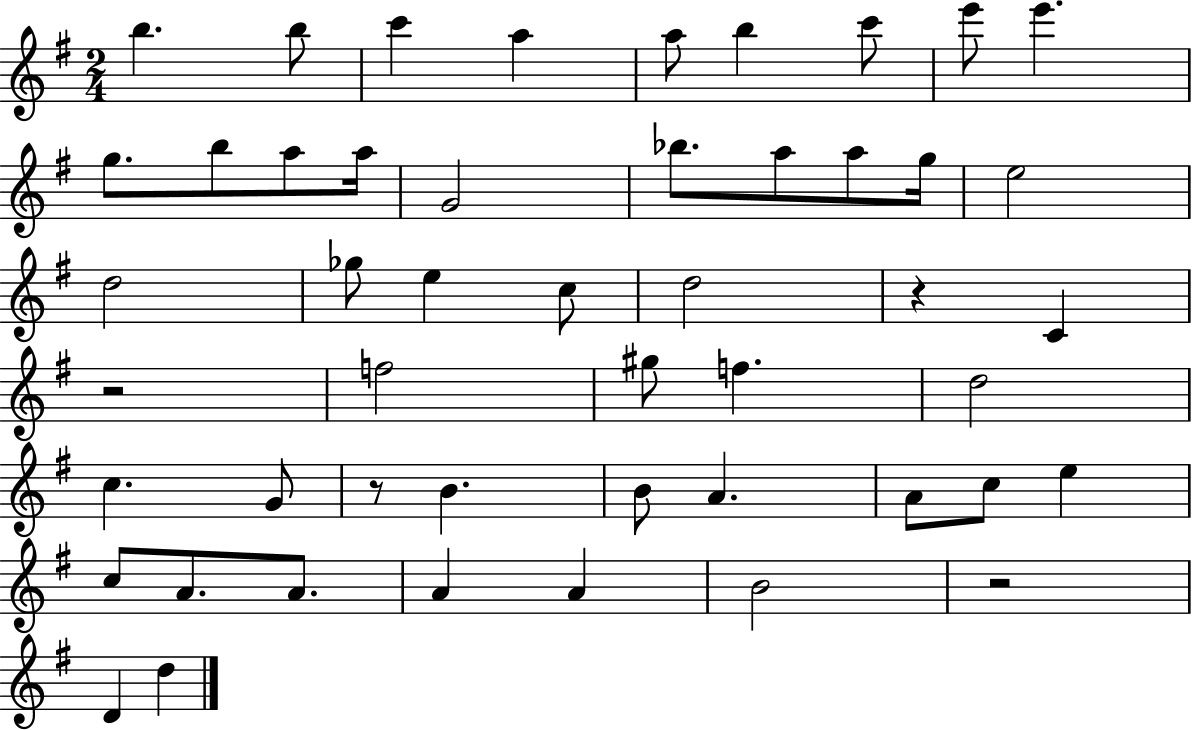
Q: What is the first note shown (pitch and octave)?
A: B5